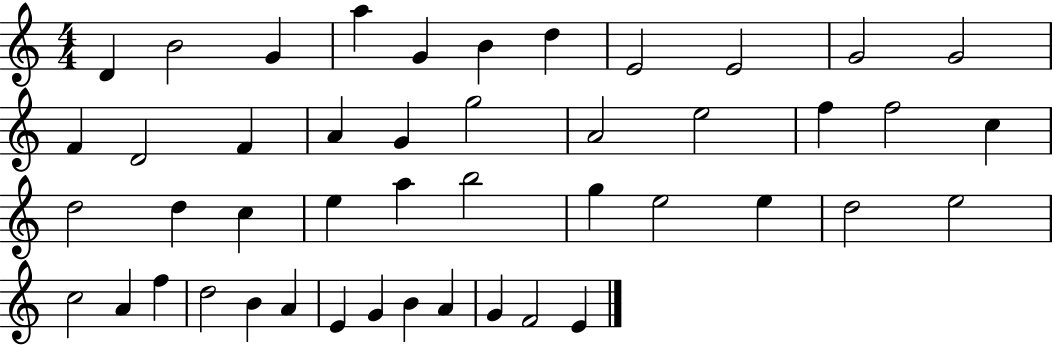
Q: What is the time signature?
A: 4/4